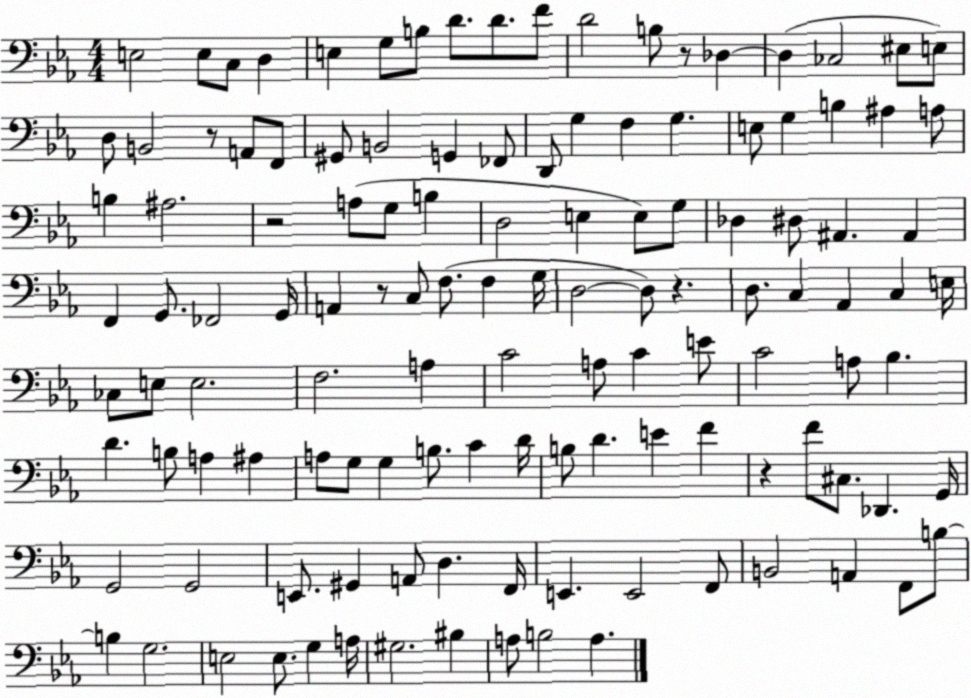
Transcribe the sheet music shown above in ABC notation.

X:1
T:
M:4/4
L:1/8
K:Eb clef=bass
=E,4 =E, C, D,2 | =E,2 G, =B, D3/2 D3/2 F | D4 =B, z _D,2- | (_D,2 _C,4 ^E, =E,) |
D, =B,,4 z =A,, F,, | ^G,, =B,,4 =G,,2 _F,, | D,, G,2 F,2 G,3 | =E, G,2 =B,2 ^A,2 =A, |
=B,2 ^A,6 | z4 (=A, G, =B,2 | D,4 =E,2 =E,) G, | _D,2 ^D, ^A,,3 ^A,,2 |
F,,2 G,,3/2 _F,,4 G,,/2 | =A,,2 z C, (F,3/2 F,2 G,/2 | D,4- D,) z3 | D,3/2 C,2 A,,2 C,2 =E,/2 |
_C, =E, =E,6 | F,6 =A,2 | C4 =A, C2 =E | C4 =A, B,3 |
D3 =B, =A,2 ^A,2 | =A, G, G,2 =B,3/2 C2 D/2 | =B, D3 =E2 F2 | z2 F ^C,3/2 _D,,3 G,,/2 |
G,,4 G,,4 | =E,,3/2 ^G,,2 =A,, D,3 F,,/2 | =E,,3 =E,,4 F,, | =B,,4 =A,,2 F,, =B,- |
=B,2 G,6 | =E,4 =E,3/2 G,2 =A,/2 | ^G,6 ^B,2 | =A, =B,4 =A,3 |]